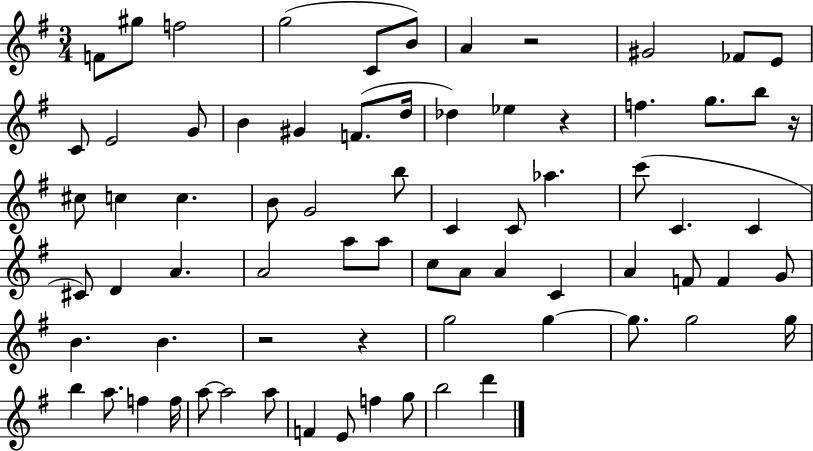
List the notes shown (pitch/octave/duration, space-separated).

F4/e G#5/e F5/h G5/h C4/e B4/e A4/q R/h G#4/h Fb4/e E4/e C4/e E4/h G4/e B4/q G#4/q F4/e. D5/s Db5/q Eb5/q R/q F5/q. G5/e. B5/e R/s C#5/e C5/q C5/q. B4/e G4/h B5/e C4/q C4/e Ab5/q. C6/e C4/q. C4/q C#4/e D4/q A4/q. A4/h A5/e A5/e C5/e A4/e A4/q C4/q A4/q F4/e F4/q G4/e B4/q. B4/q. R/h R/q G5/h G5/q G5/e. G5/h G5/s B5/q A5/e. F5/q F5/s A5/e A5/h A5/e F4/q E4/e F5/q G5/e B5/h D6/q